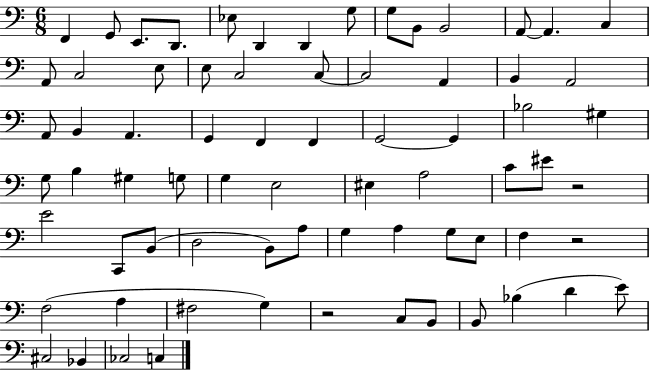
X:1
T:
M:6/8
L:1/8
K:C clef=bass
F,,2 G,, E,,3/2 D,,3/2 | _E, D,,2 D,,2 G, | G, B,, B,,4 | A,,- A,,3 C,2 |
A,, C,4 E, | E, C,4 C,- | C,4 A,,2 | B,,2 A,,4 |
A,, B,,2 A,,3 | G,,2 F,,2 F,,2 | G,,4- G,,2 | _B,4 ^G,2 |
G, B,2 ^G,2 =G, | G,2 E,4 | ^E,2 A,4 | C ^E z4 |
E4 C,, (B,, | D,4 B,,) A, | G,2 A,2 G, E, | F,2 z4 |
(F,4 A,2 | ^F,4 G,2) | z4 C, B,, | B,, (_B,2 D2 E) |
^C,4 _B,,2 | _C,4 =C,2 |]